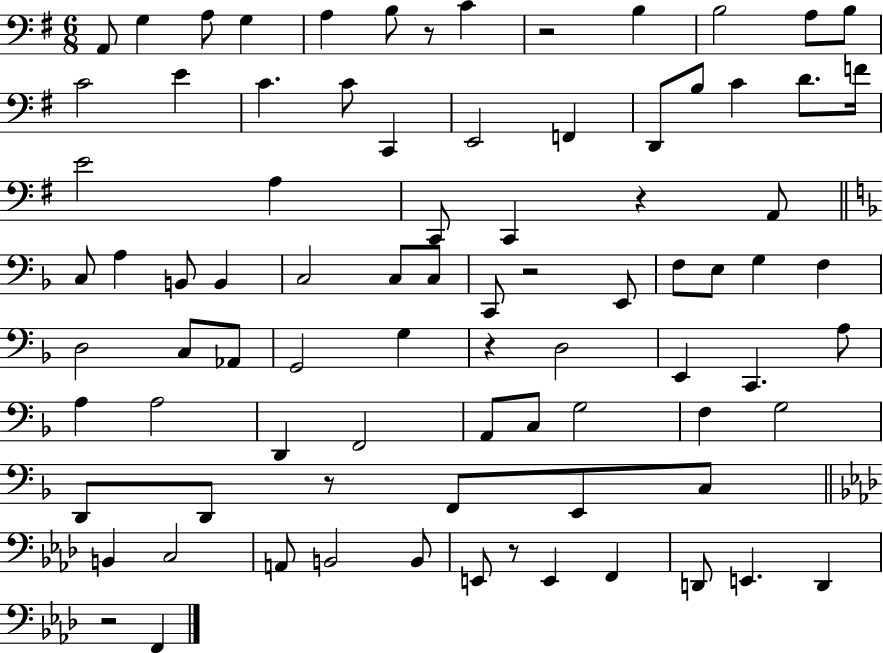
{
  \clef bass
  \numericTimeSignature
  \time 6/8
  \key g \major
  a,8 g4 a8 g4 | a4 b8 r8 c'4 | r2 b4 | b2 a8 b8 | \break c'2 e'4 | c'4. c'8 c,4 | e,2 f,4 | d,8 b8 c'4 d'8. f'16 | \break e'2 a4 | c,8 c,4 r4 a,8 | \bar "||" \break \key f \major c8 a4 b,8 b,4 | c2 c8 c8 | c,8 r2 e,8 | f8 e8 g4 f4 | \break d2 c8 aes,8 | g,2 g4 | r4 d2 | e,4 c,4. a8 | \break a4 a2 | d,4 f,2 | a,8 c8 g2 | f4 g2 | \break d,8 d,8 r8 f,8 e,8 c8 | \bar "||" \break \key aes \major b,4 c2 | a,8 b,2 b,8 | e,8 r8 e,4 f,4 | d,8 e,4. d,4 | \break r2 f,4 | \bar "|."
}